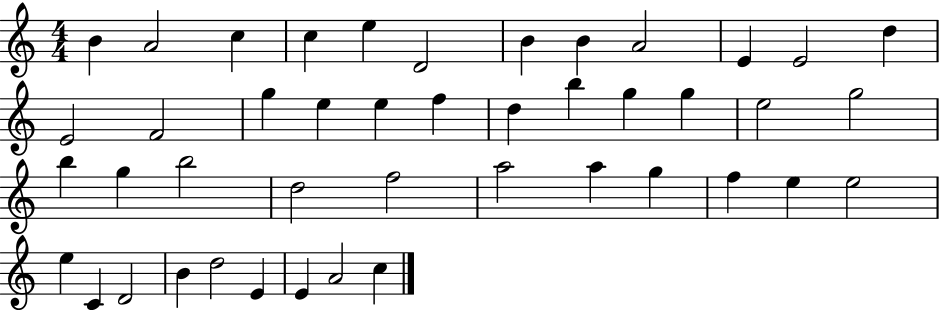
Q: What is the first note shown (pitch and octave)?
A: B4